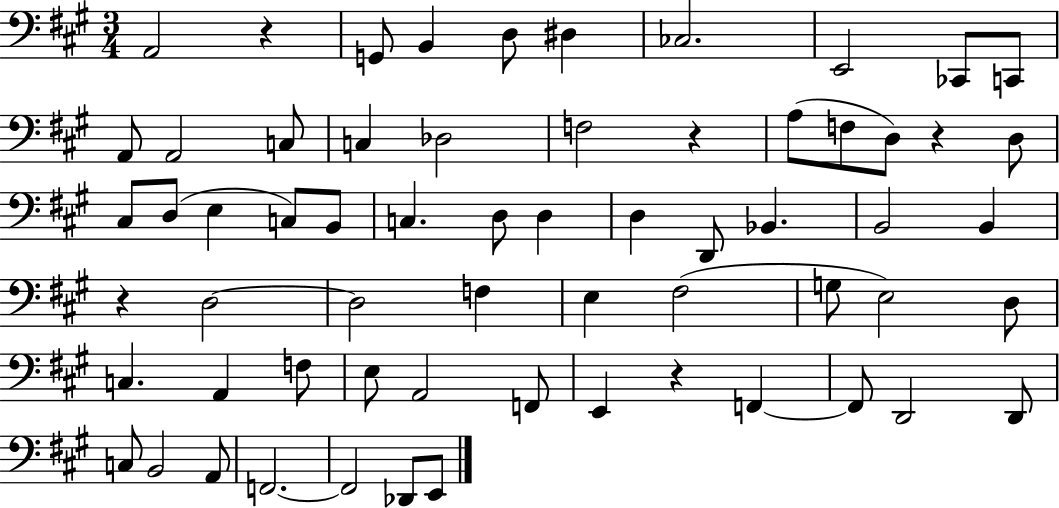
{
  \clef bass
  \numericTimeSignature
  \time 3/4
  \key a \major
  a,2 r4 | g,8 b,4 d8 dis4 | ces2. | e,2 ces,8 c,8 | \break a,8 a,2 c8 | c4 des2 | f2 r4 | a8( f8 d8) r4 d8 | \break cis8 d8( e4 c8) b,8 | c4. d8 d4 | d4 d,8 bes,4. | b,2 b,4 | \break r4 d2~ | d2 f4 | e4 fis2( | g8 e2) d8 | \break c4. a,4 f8 | e8 a,2 f,8 | e,4 r4 f,4~ | f,8 d,2 d,8 | \break c8 b,2 a,8 | f,2.~ | f,2 des,8 e,8 | \bar "|."
}